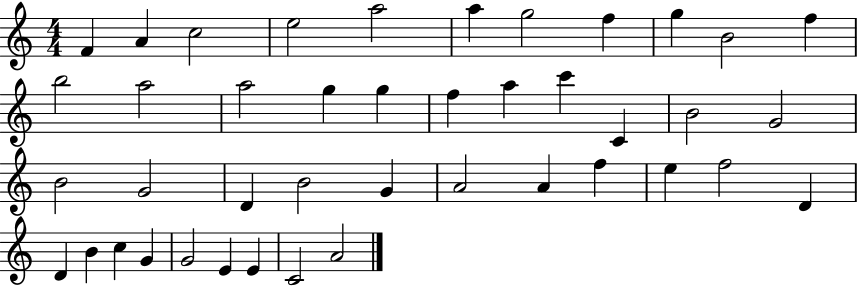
{
  \clef treble
  \numericTimeSignature
  \time 4/4
  \key c \major
  f'4 a'4 c''2 | e''2 a''2 | a''4 g''2 f''4 | g''4 b'2 f''4 | \break b''2 a''2 | a''2 g''4 g''4 | f''4 a''4 c'''4 c'4 | b'2 g'2 | \break b'2 g'2 | d'4 b'2 g'4 | a'2 a'4 f''4 | e''4 f''2 d'4 | \break d'4 b'4 c''4 g'4 | g'2 e'4 e'4 | c'2 a'2 | \bar "|."
}